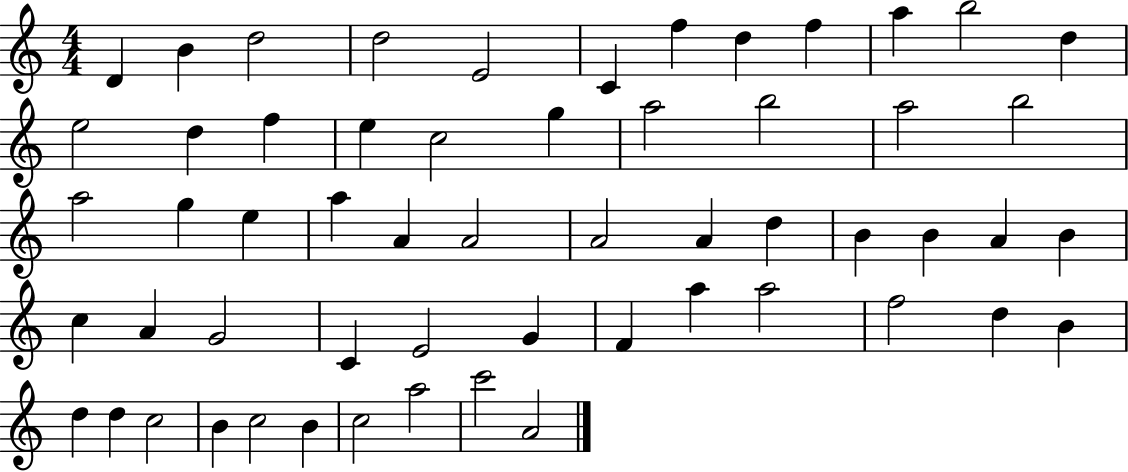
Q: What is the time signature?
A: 4/4